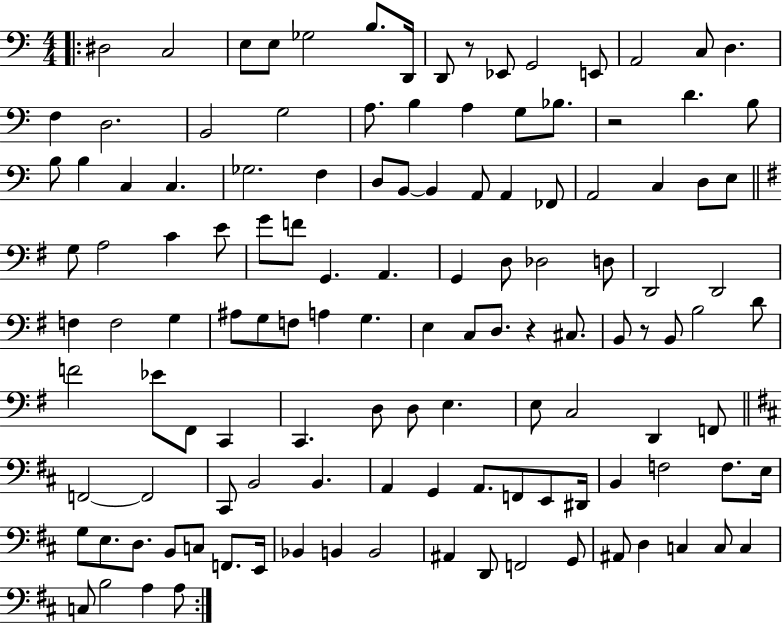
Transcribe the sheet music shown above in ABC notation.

X:1
T:
M:4/4
L:1/8
K:C clef=bass
|: ^D,4 C,4 | E, E, _G,4 B,3/2 D,,/2 | D,, z _E,, G,,4 =E,, | A,,4 C, D,3 |
F,2 D,6 | B,,4 G,4 | A,3/2 B,2 A,2 G, _B,3/2 | z4 D3 B, |
B, B,2 C,2 C,3 | _G,6 F,2 | D, B,,- B,,2 A,, A,,2 _F,, | A,,4 C,2 D, E, ||
K:Em clef=bass
G, A,4 C2 E | G =F G,,3 A,,3 | G,,2 D, _D,4 =D, | D,,4 D,,4 |
=F,2 =F,4 G,2 | ^A, G, =F, =A,2 G,3 | E,2 C, D,3/2 z2 ^C,3/2 | B,, z B,, B,4 D |
=F4 _E ^F,, C,,2 | C,,3 D, D, E,3 | E, C,4 D,,2 =F,, ||
K:Bm clef=bass
=F,,4- =F,,4 | C,, B,,4 B,,3 | A,,2 G,,2 A,,3/2 =F,, E,, ^D,,/2 | B,,2 =F,4 =F,3/2 E,/2 |
G, E,3/2 D,3/2 B,, =C, =F,,3/2 E,,/2 | _B,,2 =B,,2 =B,,4 | ^A,,2 D,, =F,,4 G,, | ^A,, D,2 =C,2 =C, =C,2 |
=C, B,4 A,2 A, :|